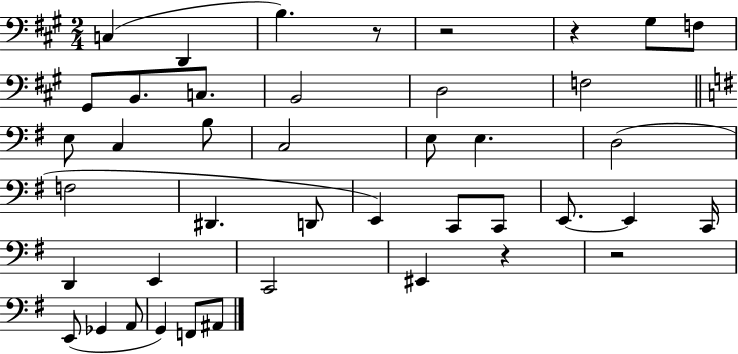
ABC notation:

X:1
T:
M:2/4
L:1/8
K:A clef=bass
(=C,2 D,,2 | B,3) z | z4 | z2 G, =F, |
G,, B,,3/2 =C,3/2 | B,,4 | D,4 | =F,4 ||
K:Em clef=bass
E, C,2 B, | C,4 | E, E,3 | (D,4 |
=F,4 | ^D,,3 =D,, | E,,2) C,, C,, | E,,3/2- E,,2 C,,/2 |
D,,2 E,,2 | C,,4 | ^E,,2 z2 | z4 |
(E,, _G,,2 A,, | G,,2) =F,, ^A,, |]